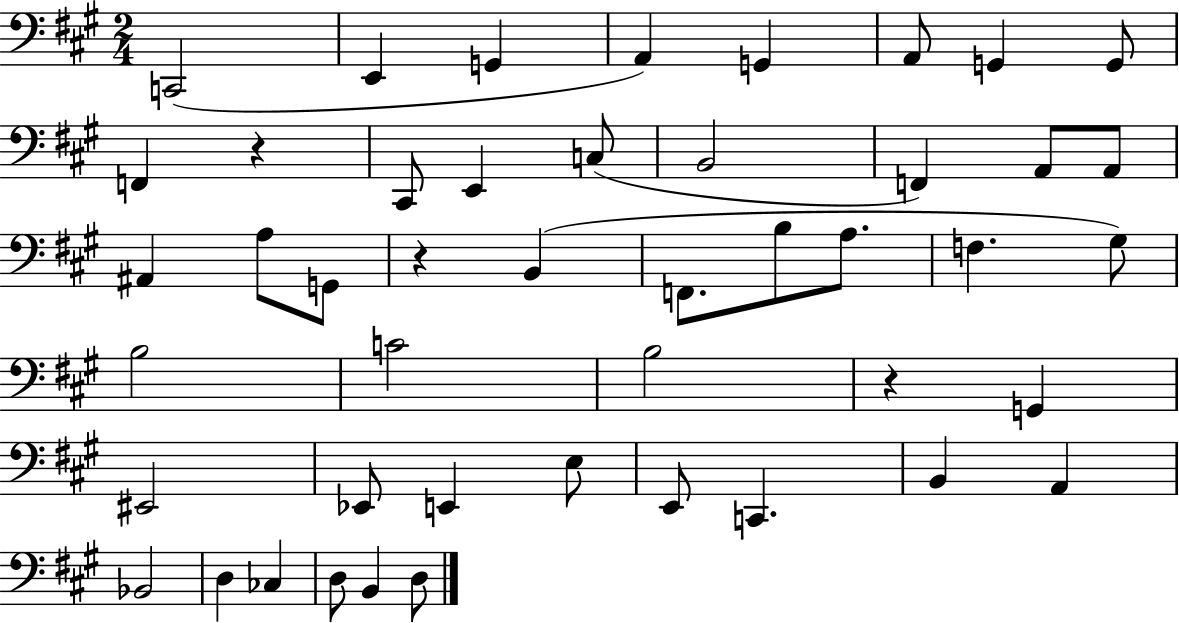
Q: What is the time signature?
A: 2/4